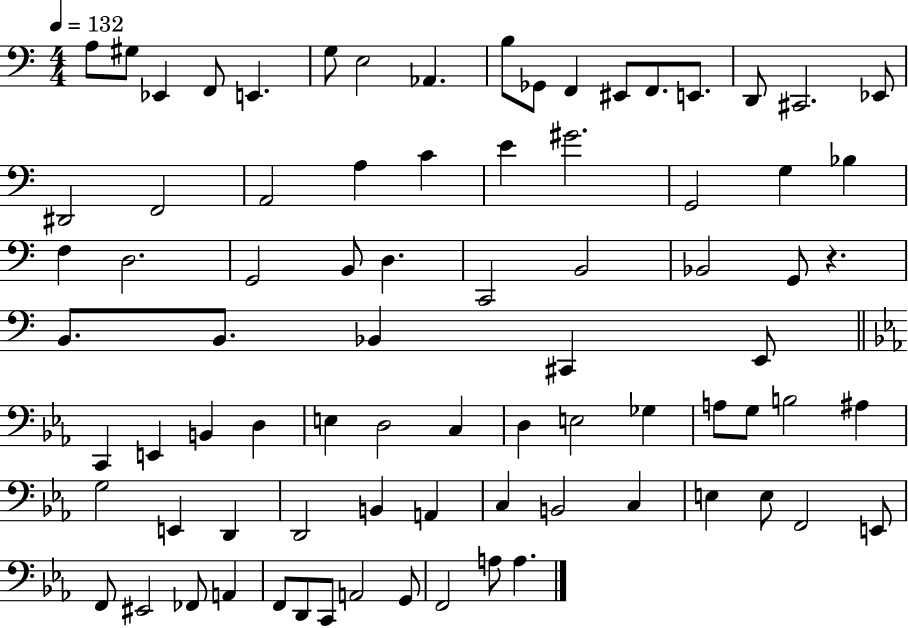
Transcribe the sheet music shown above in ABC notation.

X:1
T:
M:4/4
L:1/8
Q:1/4=132
K:C clef=bass
A, ^G, _E,,2 F,, =E,,3 | G, E,4 _A,,3 | B, _G,, F,,2 ^E,, F,,3/2 =E,,3/2 | D,, ^C,,6 _E,, |
^D,,4 F,,4 | A,,4 A,2 C2 | E2 ^G6 | G,,4 G,2 _B,2 |
F,2 D,6 | G,,4 B,, D,3 | C,,4 B,,4 | _B,,4 G,, z3 |
B,,3/2 B,,3/2 _B,,2 ^C,,2 E,, ||
K:Cm clef=bass
C,,2 =E,,2 =B,,2 D,2 | =E,2 D,4 C,2 | D,2 =E,4 _G,2 | =A, G, =B,4 ^A,2 |
G,4 =E,,2 D,,2 | D,,4 =B,,2 =A,,2 | C,2 =B,,4 C,2 | =E,2 =E, F,,4 =E,, |
F,, ^E,,4 _F,, =A,,2 | F,, D,, C,, =A,,4 G,, | F,,4 =A, =A,3 |]